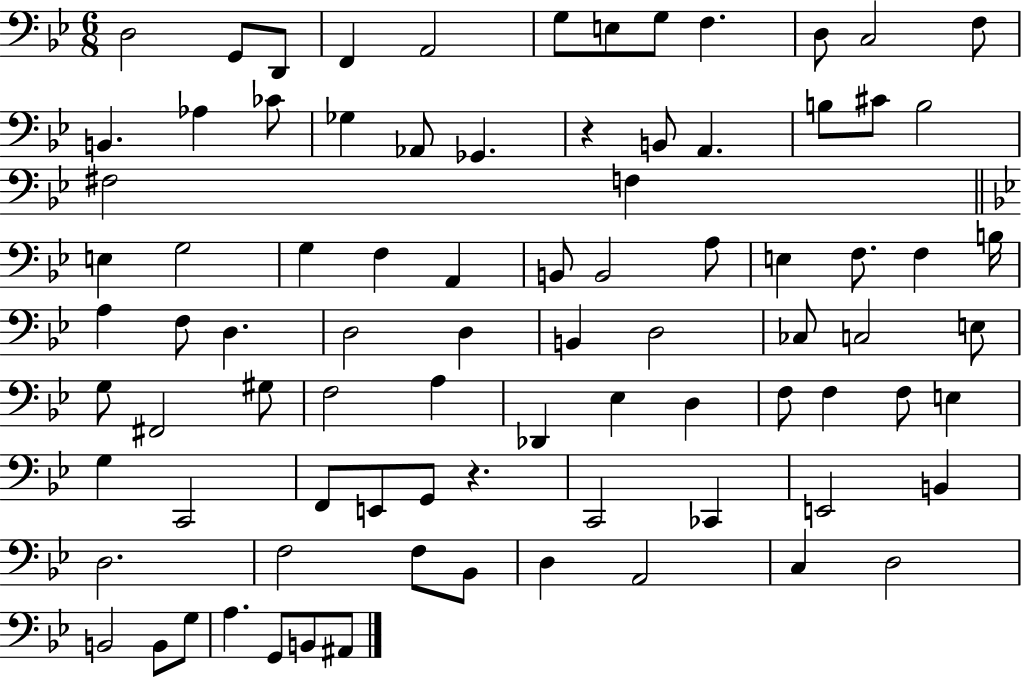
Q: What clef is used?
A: bass